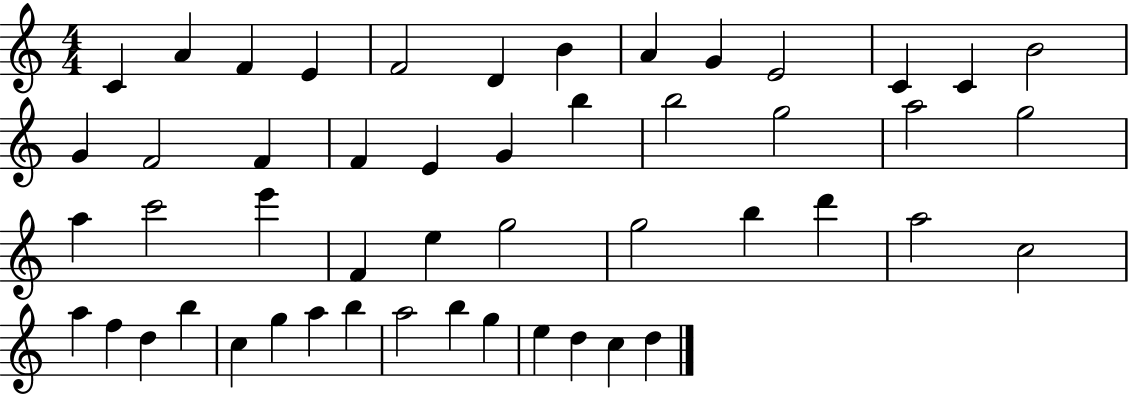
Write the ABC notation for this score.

X:1
T:
M:4/4
L:1/8
K:C
C2 A2 F2 E2 | F4 D2 B2 | A2 G2 E4 | C2 C2 B4 |
G2 F4 F2 | F2 E2 G2 b2 | b4 g4 | a4 g4 |
a2 c'4 e'2 | F2 e2 g4 | g4 b2 d'2 | a4 c4 |
a2 f2 d2 b2 | c2 g2 a2 b2 | a4 b2 g2 | e2 d2 c2 d2 |]